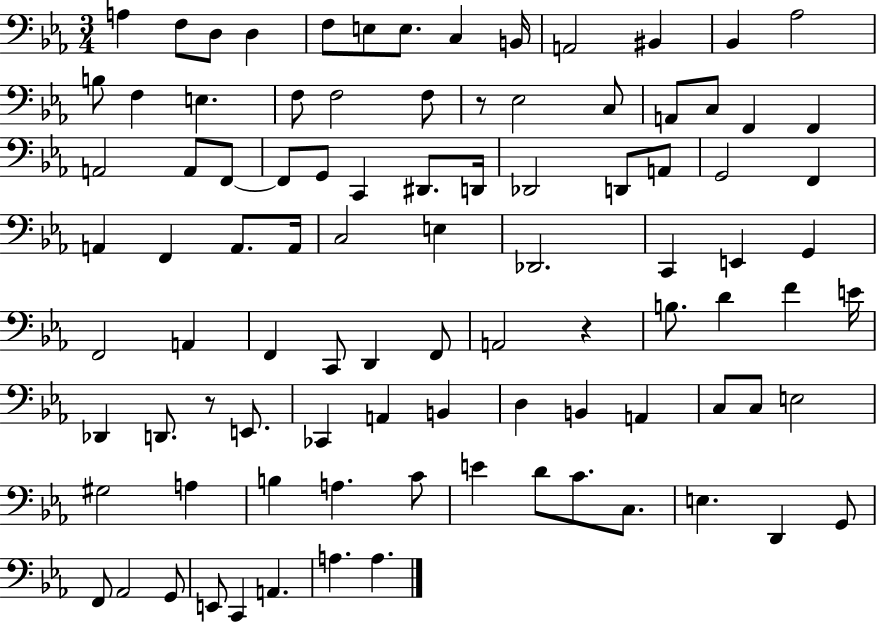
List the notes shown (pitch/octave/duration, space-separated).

A3/q F3/e D3/e D3/q F3/e E3/e E3/e. C3/q B2/s A2/h B#2/q Bb2/q Ab3/h B3/e F3/q E3/q. F3/e F3/h F3/e R/e Eb3/h C3/e A2/e C3/e F2/q F2/q A2/h A2/e F2/e F2/e G2/e C2/q D#2/e. D2/s Db2/h D2/e A2/e G2/h F2/q A2/q F2/q A2/e. A2/s C3/h E3/q Db2/h. C2/q E2/q G2/q F2/h A2/q F2/q C2/e D2/q F2/e A2/h R/q B3/e. D4/q F4/q E4/s Db2/q D2/e. R/e E2/e. Cb2/q A2/q B2/q D3/q B2/q A2/q C3/e C3/e E3/h G#3/h A3/q B3/q A3/q. C4/e E4/q D4/e C4/e. C3/e. E3/q. D2/q G2/e F2/e Ab2/h G2/e E2/e C2/q A2/q. A3/q. A3/q.